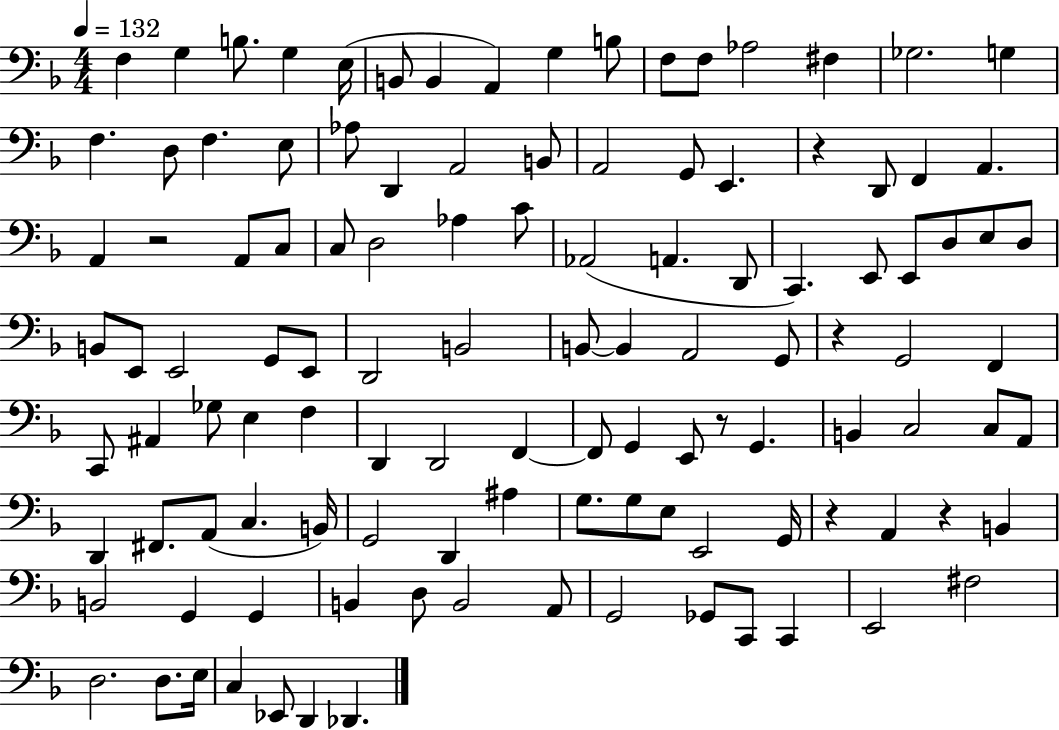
F3/q G3/q B3/e. G3/q E3/s B2/e B2/q A2/q G3/q B3/e F3/e F3/e Ab3/h F#3/q Gb3/h. G3/q F3/q. D3/e F3/q. E3/e Ab3/e D2/q A2/h B2/e A2/h G2/e E2/q. R/q D2/e F2/q A2/q. A2/q R/h A2/e C3/e C3/e D3/h Ab3/q C4/e Ab2/h A2/q. D2/e C2/q. E2/e E2/e D3/e E3/e D3/e B2/e E2/e E2/h G2/e E2/e D2/h B2/h B2/e B2/q A2/h G2/e R/q G2/h F2/q C2/e A#2/q Gb3/e E3/q F3/q D2/q D2/h F2/q F2/e G2/q E2/e R/e G2/q. B2/q C3/h C3/e A2/e D2/q F#2/e. A2/e C3/q. B2/s G2/h D2/q A#3/q G3/e. G3/e E3/e E2/h G2/s R/q A2/q R/q B2/q B2/h G2/q G2/q B2/q D3/e B2/h A2/e G2/h Gb2/e C2/e C2/q E2/h F#3/h D3/h. D3/e. E3/s C3/q Eb2/e D2/q Db2/q.